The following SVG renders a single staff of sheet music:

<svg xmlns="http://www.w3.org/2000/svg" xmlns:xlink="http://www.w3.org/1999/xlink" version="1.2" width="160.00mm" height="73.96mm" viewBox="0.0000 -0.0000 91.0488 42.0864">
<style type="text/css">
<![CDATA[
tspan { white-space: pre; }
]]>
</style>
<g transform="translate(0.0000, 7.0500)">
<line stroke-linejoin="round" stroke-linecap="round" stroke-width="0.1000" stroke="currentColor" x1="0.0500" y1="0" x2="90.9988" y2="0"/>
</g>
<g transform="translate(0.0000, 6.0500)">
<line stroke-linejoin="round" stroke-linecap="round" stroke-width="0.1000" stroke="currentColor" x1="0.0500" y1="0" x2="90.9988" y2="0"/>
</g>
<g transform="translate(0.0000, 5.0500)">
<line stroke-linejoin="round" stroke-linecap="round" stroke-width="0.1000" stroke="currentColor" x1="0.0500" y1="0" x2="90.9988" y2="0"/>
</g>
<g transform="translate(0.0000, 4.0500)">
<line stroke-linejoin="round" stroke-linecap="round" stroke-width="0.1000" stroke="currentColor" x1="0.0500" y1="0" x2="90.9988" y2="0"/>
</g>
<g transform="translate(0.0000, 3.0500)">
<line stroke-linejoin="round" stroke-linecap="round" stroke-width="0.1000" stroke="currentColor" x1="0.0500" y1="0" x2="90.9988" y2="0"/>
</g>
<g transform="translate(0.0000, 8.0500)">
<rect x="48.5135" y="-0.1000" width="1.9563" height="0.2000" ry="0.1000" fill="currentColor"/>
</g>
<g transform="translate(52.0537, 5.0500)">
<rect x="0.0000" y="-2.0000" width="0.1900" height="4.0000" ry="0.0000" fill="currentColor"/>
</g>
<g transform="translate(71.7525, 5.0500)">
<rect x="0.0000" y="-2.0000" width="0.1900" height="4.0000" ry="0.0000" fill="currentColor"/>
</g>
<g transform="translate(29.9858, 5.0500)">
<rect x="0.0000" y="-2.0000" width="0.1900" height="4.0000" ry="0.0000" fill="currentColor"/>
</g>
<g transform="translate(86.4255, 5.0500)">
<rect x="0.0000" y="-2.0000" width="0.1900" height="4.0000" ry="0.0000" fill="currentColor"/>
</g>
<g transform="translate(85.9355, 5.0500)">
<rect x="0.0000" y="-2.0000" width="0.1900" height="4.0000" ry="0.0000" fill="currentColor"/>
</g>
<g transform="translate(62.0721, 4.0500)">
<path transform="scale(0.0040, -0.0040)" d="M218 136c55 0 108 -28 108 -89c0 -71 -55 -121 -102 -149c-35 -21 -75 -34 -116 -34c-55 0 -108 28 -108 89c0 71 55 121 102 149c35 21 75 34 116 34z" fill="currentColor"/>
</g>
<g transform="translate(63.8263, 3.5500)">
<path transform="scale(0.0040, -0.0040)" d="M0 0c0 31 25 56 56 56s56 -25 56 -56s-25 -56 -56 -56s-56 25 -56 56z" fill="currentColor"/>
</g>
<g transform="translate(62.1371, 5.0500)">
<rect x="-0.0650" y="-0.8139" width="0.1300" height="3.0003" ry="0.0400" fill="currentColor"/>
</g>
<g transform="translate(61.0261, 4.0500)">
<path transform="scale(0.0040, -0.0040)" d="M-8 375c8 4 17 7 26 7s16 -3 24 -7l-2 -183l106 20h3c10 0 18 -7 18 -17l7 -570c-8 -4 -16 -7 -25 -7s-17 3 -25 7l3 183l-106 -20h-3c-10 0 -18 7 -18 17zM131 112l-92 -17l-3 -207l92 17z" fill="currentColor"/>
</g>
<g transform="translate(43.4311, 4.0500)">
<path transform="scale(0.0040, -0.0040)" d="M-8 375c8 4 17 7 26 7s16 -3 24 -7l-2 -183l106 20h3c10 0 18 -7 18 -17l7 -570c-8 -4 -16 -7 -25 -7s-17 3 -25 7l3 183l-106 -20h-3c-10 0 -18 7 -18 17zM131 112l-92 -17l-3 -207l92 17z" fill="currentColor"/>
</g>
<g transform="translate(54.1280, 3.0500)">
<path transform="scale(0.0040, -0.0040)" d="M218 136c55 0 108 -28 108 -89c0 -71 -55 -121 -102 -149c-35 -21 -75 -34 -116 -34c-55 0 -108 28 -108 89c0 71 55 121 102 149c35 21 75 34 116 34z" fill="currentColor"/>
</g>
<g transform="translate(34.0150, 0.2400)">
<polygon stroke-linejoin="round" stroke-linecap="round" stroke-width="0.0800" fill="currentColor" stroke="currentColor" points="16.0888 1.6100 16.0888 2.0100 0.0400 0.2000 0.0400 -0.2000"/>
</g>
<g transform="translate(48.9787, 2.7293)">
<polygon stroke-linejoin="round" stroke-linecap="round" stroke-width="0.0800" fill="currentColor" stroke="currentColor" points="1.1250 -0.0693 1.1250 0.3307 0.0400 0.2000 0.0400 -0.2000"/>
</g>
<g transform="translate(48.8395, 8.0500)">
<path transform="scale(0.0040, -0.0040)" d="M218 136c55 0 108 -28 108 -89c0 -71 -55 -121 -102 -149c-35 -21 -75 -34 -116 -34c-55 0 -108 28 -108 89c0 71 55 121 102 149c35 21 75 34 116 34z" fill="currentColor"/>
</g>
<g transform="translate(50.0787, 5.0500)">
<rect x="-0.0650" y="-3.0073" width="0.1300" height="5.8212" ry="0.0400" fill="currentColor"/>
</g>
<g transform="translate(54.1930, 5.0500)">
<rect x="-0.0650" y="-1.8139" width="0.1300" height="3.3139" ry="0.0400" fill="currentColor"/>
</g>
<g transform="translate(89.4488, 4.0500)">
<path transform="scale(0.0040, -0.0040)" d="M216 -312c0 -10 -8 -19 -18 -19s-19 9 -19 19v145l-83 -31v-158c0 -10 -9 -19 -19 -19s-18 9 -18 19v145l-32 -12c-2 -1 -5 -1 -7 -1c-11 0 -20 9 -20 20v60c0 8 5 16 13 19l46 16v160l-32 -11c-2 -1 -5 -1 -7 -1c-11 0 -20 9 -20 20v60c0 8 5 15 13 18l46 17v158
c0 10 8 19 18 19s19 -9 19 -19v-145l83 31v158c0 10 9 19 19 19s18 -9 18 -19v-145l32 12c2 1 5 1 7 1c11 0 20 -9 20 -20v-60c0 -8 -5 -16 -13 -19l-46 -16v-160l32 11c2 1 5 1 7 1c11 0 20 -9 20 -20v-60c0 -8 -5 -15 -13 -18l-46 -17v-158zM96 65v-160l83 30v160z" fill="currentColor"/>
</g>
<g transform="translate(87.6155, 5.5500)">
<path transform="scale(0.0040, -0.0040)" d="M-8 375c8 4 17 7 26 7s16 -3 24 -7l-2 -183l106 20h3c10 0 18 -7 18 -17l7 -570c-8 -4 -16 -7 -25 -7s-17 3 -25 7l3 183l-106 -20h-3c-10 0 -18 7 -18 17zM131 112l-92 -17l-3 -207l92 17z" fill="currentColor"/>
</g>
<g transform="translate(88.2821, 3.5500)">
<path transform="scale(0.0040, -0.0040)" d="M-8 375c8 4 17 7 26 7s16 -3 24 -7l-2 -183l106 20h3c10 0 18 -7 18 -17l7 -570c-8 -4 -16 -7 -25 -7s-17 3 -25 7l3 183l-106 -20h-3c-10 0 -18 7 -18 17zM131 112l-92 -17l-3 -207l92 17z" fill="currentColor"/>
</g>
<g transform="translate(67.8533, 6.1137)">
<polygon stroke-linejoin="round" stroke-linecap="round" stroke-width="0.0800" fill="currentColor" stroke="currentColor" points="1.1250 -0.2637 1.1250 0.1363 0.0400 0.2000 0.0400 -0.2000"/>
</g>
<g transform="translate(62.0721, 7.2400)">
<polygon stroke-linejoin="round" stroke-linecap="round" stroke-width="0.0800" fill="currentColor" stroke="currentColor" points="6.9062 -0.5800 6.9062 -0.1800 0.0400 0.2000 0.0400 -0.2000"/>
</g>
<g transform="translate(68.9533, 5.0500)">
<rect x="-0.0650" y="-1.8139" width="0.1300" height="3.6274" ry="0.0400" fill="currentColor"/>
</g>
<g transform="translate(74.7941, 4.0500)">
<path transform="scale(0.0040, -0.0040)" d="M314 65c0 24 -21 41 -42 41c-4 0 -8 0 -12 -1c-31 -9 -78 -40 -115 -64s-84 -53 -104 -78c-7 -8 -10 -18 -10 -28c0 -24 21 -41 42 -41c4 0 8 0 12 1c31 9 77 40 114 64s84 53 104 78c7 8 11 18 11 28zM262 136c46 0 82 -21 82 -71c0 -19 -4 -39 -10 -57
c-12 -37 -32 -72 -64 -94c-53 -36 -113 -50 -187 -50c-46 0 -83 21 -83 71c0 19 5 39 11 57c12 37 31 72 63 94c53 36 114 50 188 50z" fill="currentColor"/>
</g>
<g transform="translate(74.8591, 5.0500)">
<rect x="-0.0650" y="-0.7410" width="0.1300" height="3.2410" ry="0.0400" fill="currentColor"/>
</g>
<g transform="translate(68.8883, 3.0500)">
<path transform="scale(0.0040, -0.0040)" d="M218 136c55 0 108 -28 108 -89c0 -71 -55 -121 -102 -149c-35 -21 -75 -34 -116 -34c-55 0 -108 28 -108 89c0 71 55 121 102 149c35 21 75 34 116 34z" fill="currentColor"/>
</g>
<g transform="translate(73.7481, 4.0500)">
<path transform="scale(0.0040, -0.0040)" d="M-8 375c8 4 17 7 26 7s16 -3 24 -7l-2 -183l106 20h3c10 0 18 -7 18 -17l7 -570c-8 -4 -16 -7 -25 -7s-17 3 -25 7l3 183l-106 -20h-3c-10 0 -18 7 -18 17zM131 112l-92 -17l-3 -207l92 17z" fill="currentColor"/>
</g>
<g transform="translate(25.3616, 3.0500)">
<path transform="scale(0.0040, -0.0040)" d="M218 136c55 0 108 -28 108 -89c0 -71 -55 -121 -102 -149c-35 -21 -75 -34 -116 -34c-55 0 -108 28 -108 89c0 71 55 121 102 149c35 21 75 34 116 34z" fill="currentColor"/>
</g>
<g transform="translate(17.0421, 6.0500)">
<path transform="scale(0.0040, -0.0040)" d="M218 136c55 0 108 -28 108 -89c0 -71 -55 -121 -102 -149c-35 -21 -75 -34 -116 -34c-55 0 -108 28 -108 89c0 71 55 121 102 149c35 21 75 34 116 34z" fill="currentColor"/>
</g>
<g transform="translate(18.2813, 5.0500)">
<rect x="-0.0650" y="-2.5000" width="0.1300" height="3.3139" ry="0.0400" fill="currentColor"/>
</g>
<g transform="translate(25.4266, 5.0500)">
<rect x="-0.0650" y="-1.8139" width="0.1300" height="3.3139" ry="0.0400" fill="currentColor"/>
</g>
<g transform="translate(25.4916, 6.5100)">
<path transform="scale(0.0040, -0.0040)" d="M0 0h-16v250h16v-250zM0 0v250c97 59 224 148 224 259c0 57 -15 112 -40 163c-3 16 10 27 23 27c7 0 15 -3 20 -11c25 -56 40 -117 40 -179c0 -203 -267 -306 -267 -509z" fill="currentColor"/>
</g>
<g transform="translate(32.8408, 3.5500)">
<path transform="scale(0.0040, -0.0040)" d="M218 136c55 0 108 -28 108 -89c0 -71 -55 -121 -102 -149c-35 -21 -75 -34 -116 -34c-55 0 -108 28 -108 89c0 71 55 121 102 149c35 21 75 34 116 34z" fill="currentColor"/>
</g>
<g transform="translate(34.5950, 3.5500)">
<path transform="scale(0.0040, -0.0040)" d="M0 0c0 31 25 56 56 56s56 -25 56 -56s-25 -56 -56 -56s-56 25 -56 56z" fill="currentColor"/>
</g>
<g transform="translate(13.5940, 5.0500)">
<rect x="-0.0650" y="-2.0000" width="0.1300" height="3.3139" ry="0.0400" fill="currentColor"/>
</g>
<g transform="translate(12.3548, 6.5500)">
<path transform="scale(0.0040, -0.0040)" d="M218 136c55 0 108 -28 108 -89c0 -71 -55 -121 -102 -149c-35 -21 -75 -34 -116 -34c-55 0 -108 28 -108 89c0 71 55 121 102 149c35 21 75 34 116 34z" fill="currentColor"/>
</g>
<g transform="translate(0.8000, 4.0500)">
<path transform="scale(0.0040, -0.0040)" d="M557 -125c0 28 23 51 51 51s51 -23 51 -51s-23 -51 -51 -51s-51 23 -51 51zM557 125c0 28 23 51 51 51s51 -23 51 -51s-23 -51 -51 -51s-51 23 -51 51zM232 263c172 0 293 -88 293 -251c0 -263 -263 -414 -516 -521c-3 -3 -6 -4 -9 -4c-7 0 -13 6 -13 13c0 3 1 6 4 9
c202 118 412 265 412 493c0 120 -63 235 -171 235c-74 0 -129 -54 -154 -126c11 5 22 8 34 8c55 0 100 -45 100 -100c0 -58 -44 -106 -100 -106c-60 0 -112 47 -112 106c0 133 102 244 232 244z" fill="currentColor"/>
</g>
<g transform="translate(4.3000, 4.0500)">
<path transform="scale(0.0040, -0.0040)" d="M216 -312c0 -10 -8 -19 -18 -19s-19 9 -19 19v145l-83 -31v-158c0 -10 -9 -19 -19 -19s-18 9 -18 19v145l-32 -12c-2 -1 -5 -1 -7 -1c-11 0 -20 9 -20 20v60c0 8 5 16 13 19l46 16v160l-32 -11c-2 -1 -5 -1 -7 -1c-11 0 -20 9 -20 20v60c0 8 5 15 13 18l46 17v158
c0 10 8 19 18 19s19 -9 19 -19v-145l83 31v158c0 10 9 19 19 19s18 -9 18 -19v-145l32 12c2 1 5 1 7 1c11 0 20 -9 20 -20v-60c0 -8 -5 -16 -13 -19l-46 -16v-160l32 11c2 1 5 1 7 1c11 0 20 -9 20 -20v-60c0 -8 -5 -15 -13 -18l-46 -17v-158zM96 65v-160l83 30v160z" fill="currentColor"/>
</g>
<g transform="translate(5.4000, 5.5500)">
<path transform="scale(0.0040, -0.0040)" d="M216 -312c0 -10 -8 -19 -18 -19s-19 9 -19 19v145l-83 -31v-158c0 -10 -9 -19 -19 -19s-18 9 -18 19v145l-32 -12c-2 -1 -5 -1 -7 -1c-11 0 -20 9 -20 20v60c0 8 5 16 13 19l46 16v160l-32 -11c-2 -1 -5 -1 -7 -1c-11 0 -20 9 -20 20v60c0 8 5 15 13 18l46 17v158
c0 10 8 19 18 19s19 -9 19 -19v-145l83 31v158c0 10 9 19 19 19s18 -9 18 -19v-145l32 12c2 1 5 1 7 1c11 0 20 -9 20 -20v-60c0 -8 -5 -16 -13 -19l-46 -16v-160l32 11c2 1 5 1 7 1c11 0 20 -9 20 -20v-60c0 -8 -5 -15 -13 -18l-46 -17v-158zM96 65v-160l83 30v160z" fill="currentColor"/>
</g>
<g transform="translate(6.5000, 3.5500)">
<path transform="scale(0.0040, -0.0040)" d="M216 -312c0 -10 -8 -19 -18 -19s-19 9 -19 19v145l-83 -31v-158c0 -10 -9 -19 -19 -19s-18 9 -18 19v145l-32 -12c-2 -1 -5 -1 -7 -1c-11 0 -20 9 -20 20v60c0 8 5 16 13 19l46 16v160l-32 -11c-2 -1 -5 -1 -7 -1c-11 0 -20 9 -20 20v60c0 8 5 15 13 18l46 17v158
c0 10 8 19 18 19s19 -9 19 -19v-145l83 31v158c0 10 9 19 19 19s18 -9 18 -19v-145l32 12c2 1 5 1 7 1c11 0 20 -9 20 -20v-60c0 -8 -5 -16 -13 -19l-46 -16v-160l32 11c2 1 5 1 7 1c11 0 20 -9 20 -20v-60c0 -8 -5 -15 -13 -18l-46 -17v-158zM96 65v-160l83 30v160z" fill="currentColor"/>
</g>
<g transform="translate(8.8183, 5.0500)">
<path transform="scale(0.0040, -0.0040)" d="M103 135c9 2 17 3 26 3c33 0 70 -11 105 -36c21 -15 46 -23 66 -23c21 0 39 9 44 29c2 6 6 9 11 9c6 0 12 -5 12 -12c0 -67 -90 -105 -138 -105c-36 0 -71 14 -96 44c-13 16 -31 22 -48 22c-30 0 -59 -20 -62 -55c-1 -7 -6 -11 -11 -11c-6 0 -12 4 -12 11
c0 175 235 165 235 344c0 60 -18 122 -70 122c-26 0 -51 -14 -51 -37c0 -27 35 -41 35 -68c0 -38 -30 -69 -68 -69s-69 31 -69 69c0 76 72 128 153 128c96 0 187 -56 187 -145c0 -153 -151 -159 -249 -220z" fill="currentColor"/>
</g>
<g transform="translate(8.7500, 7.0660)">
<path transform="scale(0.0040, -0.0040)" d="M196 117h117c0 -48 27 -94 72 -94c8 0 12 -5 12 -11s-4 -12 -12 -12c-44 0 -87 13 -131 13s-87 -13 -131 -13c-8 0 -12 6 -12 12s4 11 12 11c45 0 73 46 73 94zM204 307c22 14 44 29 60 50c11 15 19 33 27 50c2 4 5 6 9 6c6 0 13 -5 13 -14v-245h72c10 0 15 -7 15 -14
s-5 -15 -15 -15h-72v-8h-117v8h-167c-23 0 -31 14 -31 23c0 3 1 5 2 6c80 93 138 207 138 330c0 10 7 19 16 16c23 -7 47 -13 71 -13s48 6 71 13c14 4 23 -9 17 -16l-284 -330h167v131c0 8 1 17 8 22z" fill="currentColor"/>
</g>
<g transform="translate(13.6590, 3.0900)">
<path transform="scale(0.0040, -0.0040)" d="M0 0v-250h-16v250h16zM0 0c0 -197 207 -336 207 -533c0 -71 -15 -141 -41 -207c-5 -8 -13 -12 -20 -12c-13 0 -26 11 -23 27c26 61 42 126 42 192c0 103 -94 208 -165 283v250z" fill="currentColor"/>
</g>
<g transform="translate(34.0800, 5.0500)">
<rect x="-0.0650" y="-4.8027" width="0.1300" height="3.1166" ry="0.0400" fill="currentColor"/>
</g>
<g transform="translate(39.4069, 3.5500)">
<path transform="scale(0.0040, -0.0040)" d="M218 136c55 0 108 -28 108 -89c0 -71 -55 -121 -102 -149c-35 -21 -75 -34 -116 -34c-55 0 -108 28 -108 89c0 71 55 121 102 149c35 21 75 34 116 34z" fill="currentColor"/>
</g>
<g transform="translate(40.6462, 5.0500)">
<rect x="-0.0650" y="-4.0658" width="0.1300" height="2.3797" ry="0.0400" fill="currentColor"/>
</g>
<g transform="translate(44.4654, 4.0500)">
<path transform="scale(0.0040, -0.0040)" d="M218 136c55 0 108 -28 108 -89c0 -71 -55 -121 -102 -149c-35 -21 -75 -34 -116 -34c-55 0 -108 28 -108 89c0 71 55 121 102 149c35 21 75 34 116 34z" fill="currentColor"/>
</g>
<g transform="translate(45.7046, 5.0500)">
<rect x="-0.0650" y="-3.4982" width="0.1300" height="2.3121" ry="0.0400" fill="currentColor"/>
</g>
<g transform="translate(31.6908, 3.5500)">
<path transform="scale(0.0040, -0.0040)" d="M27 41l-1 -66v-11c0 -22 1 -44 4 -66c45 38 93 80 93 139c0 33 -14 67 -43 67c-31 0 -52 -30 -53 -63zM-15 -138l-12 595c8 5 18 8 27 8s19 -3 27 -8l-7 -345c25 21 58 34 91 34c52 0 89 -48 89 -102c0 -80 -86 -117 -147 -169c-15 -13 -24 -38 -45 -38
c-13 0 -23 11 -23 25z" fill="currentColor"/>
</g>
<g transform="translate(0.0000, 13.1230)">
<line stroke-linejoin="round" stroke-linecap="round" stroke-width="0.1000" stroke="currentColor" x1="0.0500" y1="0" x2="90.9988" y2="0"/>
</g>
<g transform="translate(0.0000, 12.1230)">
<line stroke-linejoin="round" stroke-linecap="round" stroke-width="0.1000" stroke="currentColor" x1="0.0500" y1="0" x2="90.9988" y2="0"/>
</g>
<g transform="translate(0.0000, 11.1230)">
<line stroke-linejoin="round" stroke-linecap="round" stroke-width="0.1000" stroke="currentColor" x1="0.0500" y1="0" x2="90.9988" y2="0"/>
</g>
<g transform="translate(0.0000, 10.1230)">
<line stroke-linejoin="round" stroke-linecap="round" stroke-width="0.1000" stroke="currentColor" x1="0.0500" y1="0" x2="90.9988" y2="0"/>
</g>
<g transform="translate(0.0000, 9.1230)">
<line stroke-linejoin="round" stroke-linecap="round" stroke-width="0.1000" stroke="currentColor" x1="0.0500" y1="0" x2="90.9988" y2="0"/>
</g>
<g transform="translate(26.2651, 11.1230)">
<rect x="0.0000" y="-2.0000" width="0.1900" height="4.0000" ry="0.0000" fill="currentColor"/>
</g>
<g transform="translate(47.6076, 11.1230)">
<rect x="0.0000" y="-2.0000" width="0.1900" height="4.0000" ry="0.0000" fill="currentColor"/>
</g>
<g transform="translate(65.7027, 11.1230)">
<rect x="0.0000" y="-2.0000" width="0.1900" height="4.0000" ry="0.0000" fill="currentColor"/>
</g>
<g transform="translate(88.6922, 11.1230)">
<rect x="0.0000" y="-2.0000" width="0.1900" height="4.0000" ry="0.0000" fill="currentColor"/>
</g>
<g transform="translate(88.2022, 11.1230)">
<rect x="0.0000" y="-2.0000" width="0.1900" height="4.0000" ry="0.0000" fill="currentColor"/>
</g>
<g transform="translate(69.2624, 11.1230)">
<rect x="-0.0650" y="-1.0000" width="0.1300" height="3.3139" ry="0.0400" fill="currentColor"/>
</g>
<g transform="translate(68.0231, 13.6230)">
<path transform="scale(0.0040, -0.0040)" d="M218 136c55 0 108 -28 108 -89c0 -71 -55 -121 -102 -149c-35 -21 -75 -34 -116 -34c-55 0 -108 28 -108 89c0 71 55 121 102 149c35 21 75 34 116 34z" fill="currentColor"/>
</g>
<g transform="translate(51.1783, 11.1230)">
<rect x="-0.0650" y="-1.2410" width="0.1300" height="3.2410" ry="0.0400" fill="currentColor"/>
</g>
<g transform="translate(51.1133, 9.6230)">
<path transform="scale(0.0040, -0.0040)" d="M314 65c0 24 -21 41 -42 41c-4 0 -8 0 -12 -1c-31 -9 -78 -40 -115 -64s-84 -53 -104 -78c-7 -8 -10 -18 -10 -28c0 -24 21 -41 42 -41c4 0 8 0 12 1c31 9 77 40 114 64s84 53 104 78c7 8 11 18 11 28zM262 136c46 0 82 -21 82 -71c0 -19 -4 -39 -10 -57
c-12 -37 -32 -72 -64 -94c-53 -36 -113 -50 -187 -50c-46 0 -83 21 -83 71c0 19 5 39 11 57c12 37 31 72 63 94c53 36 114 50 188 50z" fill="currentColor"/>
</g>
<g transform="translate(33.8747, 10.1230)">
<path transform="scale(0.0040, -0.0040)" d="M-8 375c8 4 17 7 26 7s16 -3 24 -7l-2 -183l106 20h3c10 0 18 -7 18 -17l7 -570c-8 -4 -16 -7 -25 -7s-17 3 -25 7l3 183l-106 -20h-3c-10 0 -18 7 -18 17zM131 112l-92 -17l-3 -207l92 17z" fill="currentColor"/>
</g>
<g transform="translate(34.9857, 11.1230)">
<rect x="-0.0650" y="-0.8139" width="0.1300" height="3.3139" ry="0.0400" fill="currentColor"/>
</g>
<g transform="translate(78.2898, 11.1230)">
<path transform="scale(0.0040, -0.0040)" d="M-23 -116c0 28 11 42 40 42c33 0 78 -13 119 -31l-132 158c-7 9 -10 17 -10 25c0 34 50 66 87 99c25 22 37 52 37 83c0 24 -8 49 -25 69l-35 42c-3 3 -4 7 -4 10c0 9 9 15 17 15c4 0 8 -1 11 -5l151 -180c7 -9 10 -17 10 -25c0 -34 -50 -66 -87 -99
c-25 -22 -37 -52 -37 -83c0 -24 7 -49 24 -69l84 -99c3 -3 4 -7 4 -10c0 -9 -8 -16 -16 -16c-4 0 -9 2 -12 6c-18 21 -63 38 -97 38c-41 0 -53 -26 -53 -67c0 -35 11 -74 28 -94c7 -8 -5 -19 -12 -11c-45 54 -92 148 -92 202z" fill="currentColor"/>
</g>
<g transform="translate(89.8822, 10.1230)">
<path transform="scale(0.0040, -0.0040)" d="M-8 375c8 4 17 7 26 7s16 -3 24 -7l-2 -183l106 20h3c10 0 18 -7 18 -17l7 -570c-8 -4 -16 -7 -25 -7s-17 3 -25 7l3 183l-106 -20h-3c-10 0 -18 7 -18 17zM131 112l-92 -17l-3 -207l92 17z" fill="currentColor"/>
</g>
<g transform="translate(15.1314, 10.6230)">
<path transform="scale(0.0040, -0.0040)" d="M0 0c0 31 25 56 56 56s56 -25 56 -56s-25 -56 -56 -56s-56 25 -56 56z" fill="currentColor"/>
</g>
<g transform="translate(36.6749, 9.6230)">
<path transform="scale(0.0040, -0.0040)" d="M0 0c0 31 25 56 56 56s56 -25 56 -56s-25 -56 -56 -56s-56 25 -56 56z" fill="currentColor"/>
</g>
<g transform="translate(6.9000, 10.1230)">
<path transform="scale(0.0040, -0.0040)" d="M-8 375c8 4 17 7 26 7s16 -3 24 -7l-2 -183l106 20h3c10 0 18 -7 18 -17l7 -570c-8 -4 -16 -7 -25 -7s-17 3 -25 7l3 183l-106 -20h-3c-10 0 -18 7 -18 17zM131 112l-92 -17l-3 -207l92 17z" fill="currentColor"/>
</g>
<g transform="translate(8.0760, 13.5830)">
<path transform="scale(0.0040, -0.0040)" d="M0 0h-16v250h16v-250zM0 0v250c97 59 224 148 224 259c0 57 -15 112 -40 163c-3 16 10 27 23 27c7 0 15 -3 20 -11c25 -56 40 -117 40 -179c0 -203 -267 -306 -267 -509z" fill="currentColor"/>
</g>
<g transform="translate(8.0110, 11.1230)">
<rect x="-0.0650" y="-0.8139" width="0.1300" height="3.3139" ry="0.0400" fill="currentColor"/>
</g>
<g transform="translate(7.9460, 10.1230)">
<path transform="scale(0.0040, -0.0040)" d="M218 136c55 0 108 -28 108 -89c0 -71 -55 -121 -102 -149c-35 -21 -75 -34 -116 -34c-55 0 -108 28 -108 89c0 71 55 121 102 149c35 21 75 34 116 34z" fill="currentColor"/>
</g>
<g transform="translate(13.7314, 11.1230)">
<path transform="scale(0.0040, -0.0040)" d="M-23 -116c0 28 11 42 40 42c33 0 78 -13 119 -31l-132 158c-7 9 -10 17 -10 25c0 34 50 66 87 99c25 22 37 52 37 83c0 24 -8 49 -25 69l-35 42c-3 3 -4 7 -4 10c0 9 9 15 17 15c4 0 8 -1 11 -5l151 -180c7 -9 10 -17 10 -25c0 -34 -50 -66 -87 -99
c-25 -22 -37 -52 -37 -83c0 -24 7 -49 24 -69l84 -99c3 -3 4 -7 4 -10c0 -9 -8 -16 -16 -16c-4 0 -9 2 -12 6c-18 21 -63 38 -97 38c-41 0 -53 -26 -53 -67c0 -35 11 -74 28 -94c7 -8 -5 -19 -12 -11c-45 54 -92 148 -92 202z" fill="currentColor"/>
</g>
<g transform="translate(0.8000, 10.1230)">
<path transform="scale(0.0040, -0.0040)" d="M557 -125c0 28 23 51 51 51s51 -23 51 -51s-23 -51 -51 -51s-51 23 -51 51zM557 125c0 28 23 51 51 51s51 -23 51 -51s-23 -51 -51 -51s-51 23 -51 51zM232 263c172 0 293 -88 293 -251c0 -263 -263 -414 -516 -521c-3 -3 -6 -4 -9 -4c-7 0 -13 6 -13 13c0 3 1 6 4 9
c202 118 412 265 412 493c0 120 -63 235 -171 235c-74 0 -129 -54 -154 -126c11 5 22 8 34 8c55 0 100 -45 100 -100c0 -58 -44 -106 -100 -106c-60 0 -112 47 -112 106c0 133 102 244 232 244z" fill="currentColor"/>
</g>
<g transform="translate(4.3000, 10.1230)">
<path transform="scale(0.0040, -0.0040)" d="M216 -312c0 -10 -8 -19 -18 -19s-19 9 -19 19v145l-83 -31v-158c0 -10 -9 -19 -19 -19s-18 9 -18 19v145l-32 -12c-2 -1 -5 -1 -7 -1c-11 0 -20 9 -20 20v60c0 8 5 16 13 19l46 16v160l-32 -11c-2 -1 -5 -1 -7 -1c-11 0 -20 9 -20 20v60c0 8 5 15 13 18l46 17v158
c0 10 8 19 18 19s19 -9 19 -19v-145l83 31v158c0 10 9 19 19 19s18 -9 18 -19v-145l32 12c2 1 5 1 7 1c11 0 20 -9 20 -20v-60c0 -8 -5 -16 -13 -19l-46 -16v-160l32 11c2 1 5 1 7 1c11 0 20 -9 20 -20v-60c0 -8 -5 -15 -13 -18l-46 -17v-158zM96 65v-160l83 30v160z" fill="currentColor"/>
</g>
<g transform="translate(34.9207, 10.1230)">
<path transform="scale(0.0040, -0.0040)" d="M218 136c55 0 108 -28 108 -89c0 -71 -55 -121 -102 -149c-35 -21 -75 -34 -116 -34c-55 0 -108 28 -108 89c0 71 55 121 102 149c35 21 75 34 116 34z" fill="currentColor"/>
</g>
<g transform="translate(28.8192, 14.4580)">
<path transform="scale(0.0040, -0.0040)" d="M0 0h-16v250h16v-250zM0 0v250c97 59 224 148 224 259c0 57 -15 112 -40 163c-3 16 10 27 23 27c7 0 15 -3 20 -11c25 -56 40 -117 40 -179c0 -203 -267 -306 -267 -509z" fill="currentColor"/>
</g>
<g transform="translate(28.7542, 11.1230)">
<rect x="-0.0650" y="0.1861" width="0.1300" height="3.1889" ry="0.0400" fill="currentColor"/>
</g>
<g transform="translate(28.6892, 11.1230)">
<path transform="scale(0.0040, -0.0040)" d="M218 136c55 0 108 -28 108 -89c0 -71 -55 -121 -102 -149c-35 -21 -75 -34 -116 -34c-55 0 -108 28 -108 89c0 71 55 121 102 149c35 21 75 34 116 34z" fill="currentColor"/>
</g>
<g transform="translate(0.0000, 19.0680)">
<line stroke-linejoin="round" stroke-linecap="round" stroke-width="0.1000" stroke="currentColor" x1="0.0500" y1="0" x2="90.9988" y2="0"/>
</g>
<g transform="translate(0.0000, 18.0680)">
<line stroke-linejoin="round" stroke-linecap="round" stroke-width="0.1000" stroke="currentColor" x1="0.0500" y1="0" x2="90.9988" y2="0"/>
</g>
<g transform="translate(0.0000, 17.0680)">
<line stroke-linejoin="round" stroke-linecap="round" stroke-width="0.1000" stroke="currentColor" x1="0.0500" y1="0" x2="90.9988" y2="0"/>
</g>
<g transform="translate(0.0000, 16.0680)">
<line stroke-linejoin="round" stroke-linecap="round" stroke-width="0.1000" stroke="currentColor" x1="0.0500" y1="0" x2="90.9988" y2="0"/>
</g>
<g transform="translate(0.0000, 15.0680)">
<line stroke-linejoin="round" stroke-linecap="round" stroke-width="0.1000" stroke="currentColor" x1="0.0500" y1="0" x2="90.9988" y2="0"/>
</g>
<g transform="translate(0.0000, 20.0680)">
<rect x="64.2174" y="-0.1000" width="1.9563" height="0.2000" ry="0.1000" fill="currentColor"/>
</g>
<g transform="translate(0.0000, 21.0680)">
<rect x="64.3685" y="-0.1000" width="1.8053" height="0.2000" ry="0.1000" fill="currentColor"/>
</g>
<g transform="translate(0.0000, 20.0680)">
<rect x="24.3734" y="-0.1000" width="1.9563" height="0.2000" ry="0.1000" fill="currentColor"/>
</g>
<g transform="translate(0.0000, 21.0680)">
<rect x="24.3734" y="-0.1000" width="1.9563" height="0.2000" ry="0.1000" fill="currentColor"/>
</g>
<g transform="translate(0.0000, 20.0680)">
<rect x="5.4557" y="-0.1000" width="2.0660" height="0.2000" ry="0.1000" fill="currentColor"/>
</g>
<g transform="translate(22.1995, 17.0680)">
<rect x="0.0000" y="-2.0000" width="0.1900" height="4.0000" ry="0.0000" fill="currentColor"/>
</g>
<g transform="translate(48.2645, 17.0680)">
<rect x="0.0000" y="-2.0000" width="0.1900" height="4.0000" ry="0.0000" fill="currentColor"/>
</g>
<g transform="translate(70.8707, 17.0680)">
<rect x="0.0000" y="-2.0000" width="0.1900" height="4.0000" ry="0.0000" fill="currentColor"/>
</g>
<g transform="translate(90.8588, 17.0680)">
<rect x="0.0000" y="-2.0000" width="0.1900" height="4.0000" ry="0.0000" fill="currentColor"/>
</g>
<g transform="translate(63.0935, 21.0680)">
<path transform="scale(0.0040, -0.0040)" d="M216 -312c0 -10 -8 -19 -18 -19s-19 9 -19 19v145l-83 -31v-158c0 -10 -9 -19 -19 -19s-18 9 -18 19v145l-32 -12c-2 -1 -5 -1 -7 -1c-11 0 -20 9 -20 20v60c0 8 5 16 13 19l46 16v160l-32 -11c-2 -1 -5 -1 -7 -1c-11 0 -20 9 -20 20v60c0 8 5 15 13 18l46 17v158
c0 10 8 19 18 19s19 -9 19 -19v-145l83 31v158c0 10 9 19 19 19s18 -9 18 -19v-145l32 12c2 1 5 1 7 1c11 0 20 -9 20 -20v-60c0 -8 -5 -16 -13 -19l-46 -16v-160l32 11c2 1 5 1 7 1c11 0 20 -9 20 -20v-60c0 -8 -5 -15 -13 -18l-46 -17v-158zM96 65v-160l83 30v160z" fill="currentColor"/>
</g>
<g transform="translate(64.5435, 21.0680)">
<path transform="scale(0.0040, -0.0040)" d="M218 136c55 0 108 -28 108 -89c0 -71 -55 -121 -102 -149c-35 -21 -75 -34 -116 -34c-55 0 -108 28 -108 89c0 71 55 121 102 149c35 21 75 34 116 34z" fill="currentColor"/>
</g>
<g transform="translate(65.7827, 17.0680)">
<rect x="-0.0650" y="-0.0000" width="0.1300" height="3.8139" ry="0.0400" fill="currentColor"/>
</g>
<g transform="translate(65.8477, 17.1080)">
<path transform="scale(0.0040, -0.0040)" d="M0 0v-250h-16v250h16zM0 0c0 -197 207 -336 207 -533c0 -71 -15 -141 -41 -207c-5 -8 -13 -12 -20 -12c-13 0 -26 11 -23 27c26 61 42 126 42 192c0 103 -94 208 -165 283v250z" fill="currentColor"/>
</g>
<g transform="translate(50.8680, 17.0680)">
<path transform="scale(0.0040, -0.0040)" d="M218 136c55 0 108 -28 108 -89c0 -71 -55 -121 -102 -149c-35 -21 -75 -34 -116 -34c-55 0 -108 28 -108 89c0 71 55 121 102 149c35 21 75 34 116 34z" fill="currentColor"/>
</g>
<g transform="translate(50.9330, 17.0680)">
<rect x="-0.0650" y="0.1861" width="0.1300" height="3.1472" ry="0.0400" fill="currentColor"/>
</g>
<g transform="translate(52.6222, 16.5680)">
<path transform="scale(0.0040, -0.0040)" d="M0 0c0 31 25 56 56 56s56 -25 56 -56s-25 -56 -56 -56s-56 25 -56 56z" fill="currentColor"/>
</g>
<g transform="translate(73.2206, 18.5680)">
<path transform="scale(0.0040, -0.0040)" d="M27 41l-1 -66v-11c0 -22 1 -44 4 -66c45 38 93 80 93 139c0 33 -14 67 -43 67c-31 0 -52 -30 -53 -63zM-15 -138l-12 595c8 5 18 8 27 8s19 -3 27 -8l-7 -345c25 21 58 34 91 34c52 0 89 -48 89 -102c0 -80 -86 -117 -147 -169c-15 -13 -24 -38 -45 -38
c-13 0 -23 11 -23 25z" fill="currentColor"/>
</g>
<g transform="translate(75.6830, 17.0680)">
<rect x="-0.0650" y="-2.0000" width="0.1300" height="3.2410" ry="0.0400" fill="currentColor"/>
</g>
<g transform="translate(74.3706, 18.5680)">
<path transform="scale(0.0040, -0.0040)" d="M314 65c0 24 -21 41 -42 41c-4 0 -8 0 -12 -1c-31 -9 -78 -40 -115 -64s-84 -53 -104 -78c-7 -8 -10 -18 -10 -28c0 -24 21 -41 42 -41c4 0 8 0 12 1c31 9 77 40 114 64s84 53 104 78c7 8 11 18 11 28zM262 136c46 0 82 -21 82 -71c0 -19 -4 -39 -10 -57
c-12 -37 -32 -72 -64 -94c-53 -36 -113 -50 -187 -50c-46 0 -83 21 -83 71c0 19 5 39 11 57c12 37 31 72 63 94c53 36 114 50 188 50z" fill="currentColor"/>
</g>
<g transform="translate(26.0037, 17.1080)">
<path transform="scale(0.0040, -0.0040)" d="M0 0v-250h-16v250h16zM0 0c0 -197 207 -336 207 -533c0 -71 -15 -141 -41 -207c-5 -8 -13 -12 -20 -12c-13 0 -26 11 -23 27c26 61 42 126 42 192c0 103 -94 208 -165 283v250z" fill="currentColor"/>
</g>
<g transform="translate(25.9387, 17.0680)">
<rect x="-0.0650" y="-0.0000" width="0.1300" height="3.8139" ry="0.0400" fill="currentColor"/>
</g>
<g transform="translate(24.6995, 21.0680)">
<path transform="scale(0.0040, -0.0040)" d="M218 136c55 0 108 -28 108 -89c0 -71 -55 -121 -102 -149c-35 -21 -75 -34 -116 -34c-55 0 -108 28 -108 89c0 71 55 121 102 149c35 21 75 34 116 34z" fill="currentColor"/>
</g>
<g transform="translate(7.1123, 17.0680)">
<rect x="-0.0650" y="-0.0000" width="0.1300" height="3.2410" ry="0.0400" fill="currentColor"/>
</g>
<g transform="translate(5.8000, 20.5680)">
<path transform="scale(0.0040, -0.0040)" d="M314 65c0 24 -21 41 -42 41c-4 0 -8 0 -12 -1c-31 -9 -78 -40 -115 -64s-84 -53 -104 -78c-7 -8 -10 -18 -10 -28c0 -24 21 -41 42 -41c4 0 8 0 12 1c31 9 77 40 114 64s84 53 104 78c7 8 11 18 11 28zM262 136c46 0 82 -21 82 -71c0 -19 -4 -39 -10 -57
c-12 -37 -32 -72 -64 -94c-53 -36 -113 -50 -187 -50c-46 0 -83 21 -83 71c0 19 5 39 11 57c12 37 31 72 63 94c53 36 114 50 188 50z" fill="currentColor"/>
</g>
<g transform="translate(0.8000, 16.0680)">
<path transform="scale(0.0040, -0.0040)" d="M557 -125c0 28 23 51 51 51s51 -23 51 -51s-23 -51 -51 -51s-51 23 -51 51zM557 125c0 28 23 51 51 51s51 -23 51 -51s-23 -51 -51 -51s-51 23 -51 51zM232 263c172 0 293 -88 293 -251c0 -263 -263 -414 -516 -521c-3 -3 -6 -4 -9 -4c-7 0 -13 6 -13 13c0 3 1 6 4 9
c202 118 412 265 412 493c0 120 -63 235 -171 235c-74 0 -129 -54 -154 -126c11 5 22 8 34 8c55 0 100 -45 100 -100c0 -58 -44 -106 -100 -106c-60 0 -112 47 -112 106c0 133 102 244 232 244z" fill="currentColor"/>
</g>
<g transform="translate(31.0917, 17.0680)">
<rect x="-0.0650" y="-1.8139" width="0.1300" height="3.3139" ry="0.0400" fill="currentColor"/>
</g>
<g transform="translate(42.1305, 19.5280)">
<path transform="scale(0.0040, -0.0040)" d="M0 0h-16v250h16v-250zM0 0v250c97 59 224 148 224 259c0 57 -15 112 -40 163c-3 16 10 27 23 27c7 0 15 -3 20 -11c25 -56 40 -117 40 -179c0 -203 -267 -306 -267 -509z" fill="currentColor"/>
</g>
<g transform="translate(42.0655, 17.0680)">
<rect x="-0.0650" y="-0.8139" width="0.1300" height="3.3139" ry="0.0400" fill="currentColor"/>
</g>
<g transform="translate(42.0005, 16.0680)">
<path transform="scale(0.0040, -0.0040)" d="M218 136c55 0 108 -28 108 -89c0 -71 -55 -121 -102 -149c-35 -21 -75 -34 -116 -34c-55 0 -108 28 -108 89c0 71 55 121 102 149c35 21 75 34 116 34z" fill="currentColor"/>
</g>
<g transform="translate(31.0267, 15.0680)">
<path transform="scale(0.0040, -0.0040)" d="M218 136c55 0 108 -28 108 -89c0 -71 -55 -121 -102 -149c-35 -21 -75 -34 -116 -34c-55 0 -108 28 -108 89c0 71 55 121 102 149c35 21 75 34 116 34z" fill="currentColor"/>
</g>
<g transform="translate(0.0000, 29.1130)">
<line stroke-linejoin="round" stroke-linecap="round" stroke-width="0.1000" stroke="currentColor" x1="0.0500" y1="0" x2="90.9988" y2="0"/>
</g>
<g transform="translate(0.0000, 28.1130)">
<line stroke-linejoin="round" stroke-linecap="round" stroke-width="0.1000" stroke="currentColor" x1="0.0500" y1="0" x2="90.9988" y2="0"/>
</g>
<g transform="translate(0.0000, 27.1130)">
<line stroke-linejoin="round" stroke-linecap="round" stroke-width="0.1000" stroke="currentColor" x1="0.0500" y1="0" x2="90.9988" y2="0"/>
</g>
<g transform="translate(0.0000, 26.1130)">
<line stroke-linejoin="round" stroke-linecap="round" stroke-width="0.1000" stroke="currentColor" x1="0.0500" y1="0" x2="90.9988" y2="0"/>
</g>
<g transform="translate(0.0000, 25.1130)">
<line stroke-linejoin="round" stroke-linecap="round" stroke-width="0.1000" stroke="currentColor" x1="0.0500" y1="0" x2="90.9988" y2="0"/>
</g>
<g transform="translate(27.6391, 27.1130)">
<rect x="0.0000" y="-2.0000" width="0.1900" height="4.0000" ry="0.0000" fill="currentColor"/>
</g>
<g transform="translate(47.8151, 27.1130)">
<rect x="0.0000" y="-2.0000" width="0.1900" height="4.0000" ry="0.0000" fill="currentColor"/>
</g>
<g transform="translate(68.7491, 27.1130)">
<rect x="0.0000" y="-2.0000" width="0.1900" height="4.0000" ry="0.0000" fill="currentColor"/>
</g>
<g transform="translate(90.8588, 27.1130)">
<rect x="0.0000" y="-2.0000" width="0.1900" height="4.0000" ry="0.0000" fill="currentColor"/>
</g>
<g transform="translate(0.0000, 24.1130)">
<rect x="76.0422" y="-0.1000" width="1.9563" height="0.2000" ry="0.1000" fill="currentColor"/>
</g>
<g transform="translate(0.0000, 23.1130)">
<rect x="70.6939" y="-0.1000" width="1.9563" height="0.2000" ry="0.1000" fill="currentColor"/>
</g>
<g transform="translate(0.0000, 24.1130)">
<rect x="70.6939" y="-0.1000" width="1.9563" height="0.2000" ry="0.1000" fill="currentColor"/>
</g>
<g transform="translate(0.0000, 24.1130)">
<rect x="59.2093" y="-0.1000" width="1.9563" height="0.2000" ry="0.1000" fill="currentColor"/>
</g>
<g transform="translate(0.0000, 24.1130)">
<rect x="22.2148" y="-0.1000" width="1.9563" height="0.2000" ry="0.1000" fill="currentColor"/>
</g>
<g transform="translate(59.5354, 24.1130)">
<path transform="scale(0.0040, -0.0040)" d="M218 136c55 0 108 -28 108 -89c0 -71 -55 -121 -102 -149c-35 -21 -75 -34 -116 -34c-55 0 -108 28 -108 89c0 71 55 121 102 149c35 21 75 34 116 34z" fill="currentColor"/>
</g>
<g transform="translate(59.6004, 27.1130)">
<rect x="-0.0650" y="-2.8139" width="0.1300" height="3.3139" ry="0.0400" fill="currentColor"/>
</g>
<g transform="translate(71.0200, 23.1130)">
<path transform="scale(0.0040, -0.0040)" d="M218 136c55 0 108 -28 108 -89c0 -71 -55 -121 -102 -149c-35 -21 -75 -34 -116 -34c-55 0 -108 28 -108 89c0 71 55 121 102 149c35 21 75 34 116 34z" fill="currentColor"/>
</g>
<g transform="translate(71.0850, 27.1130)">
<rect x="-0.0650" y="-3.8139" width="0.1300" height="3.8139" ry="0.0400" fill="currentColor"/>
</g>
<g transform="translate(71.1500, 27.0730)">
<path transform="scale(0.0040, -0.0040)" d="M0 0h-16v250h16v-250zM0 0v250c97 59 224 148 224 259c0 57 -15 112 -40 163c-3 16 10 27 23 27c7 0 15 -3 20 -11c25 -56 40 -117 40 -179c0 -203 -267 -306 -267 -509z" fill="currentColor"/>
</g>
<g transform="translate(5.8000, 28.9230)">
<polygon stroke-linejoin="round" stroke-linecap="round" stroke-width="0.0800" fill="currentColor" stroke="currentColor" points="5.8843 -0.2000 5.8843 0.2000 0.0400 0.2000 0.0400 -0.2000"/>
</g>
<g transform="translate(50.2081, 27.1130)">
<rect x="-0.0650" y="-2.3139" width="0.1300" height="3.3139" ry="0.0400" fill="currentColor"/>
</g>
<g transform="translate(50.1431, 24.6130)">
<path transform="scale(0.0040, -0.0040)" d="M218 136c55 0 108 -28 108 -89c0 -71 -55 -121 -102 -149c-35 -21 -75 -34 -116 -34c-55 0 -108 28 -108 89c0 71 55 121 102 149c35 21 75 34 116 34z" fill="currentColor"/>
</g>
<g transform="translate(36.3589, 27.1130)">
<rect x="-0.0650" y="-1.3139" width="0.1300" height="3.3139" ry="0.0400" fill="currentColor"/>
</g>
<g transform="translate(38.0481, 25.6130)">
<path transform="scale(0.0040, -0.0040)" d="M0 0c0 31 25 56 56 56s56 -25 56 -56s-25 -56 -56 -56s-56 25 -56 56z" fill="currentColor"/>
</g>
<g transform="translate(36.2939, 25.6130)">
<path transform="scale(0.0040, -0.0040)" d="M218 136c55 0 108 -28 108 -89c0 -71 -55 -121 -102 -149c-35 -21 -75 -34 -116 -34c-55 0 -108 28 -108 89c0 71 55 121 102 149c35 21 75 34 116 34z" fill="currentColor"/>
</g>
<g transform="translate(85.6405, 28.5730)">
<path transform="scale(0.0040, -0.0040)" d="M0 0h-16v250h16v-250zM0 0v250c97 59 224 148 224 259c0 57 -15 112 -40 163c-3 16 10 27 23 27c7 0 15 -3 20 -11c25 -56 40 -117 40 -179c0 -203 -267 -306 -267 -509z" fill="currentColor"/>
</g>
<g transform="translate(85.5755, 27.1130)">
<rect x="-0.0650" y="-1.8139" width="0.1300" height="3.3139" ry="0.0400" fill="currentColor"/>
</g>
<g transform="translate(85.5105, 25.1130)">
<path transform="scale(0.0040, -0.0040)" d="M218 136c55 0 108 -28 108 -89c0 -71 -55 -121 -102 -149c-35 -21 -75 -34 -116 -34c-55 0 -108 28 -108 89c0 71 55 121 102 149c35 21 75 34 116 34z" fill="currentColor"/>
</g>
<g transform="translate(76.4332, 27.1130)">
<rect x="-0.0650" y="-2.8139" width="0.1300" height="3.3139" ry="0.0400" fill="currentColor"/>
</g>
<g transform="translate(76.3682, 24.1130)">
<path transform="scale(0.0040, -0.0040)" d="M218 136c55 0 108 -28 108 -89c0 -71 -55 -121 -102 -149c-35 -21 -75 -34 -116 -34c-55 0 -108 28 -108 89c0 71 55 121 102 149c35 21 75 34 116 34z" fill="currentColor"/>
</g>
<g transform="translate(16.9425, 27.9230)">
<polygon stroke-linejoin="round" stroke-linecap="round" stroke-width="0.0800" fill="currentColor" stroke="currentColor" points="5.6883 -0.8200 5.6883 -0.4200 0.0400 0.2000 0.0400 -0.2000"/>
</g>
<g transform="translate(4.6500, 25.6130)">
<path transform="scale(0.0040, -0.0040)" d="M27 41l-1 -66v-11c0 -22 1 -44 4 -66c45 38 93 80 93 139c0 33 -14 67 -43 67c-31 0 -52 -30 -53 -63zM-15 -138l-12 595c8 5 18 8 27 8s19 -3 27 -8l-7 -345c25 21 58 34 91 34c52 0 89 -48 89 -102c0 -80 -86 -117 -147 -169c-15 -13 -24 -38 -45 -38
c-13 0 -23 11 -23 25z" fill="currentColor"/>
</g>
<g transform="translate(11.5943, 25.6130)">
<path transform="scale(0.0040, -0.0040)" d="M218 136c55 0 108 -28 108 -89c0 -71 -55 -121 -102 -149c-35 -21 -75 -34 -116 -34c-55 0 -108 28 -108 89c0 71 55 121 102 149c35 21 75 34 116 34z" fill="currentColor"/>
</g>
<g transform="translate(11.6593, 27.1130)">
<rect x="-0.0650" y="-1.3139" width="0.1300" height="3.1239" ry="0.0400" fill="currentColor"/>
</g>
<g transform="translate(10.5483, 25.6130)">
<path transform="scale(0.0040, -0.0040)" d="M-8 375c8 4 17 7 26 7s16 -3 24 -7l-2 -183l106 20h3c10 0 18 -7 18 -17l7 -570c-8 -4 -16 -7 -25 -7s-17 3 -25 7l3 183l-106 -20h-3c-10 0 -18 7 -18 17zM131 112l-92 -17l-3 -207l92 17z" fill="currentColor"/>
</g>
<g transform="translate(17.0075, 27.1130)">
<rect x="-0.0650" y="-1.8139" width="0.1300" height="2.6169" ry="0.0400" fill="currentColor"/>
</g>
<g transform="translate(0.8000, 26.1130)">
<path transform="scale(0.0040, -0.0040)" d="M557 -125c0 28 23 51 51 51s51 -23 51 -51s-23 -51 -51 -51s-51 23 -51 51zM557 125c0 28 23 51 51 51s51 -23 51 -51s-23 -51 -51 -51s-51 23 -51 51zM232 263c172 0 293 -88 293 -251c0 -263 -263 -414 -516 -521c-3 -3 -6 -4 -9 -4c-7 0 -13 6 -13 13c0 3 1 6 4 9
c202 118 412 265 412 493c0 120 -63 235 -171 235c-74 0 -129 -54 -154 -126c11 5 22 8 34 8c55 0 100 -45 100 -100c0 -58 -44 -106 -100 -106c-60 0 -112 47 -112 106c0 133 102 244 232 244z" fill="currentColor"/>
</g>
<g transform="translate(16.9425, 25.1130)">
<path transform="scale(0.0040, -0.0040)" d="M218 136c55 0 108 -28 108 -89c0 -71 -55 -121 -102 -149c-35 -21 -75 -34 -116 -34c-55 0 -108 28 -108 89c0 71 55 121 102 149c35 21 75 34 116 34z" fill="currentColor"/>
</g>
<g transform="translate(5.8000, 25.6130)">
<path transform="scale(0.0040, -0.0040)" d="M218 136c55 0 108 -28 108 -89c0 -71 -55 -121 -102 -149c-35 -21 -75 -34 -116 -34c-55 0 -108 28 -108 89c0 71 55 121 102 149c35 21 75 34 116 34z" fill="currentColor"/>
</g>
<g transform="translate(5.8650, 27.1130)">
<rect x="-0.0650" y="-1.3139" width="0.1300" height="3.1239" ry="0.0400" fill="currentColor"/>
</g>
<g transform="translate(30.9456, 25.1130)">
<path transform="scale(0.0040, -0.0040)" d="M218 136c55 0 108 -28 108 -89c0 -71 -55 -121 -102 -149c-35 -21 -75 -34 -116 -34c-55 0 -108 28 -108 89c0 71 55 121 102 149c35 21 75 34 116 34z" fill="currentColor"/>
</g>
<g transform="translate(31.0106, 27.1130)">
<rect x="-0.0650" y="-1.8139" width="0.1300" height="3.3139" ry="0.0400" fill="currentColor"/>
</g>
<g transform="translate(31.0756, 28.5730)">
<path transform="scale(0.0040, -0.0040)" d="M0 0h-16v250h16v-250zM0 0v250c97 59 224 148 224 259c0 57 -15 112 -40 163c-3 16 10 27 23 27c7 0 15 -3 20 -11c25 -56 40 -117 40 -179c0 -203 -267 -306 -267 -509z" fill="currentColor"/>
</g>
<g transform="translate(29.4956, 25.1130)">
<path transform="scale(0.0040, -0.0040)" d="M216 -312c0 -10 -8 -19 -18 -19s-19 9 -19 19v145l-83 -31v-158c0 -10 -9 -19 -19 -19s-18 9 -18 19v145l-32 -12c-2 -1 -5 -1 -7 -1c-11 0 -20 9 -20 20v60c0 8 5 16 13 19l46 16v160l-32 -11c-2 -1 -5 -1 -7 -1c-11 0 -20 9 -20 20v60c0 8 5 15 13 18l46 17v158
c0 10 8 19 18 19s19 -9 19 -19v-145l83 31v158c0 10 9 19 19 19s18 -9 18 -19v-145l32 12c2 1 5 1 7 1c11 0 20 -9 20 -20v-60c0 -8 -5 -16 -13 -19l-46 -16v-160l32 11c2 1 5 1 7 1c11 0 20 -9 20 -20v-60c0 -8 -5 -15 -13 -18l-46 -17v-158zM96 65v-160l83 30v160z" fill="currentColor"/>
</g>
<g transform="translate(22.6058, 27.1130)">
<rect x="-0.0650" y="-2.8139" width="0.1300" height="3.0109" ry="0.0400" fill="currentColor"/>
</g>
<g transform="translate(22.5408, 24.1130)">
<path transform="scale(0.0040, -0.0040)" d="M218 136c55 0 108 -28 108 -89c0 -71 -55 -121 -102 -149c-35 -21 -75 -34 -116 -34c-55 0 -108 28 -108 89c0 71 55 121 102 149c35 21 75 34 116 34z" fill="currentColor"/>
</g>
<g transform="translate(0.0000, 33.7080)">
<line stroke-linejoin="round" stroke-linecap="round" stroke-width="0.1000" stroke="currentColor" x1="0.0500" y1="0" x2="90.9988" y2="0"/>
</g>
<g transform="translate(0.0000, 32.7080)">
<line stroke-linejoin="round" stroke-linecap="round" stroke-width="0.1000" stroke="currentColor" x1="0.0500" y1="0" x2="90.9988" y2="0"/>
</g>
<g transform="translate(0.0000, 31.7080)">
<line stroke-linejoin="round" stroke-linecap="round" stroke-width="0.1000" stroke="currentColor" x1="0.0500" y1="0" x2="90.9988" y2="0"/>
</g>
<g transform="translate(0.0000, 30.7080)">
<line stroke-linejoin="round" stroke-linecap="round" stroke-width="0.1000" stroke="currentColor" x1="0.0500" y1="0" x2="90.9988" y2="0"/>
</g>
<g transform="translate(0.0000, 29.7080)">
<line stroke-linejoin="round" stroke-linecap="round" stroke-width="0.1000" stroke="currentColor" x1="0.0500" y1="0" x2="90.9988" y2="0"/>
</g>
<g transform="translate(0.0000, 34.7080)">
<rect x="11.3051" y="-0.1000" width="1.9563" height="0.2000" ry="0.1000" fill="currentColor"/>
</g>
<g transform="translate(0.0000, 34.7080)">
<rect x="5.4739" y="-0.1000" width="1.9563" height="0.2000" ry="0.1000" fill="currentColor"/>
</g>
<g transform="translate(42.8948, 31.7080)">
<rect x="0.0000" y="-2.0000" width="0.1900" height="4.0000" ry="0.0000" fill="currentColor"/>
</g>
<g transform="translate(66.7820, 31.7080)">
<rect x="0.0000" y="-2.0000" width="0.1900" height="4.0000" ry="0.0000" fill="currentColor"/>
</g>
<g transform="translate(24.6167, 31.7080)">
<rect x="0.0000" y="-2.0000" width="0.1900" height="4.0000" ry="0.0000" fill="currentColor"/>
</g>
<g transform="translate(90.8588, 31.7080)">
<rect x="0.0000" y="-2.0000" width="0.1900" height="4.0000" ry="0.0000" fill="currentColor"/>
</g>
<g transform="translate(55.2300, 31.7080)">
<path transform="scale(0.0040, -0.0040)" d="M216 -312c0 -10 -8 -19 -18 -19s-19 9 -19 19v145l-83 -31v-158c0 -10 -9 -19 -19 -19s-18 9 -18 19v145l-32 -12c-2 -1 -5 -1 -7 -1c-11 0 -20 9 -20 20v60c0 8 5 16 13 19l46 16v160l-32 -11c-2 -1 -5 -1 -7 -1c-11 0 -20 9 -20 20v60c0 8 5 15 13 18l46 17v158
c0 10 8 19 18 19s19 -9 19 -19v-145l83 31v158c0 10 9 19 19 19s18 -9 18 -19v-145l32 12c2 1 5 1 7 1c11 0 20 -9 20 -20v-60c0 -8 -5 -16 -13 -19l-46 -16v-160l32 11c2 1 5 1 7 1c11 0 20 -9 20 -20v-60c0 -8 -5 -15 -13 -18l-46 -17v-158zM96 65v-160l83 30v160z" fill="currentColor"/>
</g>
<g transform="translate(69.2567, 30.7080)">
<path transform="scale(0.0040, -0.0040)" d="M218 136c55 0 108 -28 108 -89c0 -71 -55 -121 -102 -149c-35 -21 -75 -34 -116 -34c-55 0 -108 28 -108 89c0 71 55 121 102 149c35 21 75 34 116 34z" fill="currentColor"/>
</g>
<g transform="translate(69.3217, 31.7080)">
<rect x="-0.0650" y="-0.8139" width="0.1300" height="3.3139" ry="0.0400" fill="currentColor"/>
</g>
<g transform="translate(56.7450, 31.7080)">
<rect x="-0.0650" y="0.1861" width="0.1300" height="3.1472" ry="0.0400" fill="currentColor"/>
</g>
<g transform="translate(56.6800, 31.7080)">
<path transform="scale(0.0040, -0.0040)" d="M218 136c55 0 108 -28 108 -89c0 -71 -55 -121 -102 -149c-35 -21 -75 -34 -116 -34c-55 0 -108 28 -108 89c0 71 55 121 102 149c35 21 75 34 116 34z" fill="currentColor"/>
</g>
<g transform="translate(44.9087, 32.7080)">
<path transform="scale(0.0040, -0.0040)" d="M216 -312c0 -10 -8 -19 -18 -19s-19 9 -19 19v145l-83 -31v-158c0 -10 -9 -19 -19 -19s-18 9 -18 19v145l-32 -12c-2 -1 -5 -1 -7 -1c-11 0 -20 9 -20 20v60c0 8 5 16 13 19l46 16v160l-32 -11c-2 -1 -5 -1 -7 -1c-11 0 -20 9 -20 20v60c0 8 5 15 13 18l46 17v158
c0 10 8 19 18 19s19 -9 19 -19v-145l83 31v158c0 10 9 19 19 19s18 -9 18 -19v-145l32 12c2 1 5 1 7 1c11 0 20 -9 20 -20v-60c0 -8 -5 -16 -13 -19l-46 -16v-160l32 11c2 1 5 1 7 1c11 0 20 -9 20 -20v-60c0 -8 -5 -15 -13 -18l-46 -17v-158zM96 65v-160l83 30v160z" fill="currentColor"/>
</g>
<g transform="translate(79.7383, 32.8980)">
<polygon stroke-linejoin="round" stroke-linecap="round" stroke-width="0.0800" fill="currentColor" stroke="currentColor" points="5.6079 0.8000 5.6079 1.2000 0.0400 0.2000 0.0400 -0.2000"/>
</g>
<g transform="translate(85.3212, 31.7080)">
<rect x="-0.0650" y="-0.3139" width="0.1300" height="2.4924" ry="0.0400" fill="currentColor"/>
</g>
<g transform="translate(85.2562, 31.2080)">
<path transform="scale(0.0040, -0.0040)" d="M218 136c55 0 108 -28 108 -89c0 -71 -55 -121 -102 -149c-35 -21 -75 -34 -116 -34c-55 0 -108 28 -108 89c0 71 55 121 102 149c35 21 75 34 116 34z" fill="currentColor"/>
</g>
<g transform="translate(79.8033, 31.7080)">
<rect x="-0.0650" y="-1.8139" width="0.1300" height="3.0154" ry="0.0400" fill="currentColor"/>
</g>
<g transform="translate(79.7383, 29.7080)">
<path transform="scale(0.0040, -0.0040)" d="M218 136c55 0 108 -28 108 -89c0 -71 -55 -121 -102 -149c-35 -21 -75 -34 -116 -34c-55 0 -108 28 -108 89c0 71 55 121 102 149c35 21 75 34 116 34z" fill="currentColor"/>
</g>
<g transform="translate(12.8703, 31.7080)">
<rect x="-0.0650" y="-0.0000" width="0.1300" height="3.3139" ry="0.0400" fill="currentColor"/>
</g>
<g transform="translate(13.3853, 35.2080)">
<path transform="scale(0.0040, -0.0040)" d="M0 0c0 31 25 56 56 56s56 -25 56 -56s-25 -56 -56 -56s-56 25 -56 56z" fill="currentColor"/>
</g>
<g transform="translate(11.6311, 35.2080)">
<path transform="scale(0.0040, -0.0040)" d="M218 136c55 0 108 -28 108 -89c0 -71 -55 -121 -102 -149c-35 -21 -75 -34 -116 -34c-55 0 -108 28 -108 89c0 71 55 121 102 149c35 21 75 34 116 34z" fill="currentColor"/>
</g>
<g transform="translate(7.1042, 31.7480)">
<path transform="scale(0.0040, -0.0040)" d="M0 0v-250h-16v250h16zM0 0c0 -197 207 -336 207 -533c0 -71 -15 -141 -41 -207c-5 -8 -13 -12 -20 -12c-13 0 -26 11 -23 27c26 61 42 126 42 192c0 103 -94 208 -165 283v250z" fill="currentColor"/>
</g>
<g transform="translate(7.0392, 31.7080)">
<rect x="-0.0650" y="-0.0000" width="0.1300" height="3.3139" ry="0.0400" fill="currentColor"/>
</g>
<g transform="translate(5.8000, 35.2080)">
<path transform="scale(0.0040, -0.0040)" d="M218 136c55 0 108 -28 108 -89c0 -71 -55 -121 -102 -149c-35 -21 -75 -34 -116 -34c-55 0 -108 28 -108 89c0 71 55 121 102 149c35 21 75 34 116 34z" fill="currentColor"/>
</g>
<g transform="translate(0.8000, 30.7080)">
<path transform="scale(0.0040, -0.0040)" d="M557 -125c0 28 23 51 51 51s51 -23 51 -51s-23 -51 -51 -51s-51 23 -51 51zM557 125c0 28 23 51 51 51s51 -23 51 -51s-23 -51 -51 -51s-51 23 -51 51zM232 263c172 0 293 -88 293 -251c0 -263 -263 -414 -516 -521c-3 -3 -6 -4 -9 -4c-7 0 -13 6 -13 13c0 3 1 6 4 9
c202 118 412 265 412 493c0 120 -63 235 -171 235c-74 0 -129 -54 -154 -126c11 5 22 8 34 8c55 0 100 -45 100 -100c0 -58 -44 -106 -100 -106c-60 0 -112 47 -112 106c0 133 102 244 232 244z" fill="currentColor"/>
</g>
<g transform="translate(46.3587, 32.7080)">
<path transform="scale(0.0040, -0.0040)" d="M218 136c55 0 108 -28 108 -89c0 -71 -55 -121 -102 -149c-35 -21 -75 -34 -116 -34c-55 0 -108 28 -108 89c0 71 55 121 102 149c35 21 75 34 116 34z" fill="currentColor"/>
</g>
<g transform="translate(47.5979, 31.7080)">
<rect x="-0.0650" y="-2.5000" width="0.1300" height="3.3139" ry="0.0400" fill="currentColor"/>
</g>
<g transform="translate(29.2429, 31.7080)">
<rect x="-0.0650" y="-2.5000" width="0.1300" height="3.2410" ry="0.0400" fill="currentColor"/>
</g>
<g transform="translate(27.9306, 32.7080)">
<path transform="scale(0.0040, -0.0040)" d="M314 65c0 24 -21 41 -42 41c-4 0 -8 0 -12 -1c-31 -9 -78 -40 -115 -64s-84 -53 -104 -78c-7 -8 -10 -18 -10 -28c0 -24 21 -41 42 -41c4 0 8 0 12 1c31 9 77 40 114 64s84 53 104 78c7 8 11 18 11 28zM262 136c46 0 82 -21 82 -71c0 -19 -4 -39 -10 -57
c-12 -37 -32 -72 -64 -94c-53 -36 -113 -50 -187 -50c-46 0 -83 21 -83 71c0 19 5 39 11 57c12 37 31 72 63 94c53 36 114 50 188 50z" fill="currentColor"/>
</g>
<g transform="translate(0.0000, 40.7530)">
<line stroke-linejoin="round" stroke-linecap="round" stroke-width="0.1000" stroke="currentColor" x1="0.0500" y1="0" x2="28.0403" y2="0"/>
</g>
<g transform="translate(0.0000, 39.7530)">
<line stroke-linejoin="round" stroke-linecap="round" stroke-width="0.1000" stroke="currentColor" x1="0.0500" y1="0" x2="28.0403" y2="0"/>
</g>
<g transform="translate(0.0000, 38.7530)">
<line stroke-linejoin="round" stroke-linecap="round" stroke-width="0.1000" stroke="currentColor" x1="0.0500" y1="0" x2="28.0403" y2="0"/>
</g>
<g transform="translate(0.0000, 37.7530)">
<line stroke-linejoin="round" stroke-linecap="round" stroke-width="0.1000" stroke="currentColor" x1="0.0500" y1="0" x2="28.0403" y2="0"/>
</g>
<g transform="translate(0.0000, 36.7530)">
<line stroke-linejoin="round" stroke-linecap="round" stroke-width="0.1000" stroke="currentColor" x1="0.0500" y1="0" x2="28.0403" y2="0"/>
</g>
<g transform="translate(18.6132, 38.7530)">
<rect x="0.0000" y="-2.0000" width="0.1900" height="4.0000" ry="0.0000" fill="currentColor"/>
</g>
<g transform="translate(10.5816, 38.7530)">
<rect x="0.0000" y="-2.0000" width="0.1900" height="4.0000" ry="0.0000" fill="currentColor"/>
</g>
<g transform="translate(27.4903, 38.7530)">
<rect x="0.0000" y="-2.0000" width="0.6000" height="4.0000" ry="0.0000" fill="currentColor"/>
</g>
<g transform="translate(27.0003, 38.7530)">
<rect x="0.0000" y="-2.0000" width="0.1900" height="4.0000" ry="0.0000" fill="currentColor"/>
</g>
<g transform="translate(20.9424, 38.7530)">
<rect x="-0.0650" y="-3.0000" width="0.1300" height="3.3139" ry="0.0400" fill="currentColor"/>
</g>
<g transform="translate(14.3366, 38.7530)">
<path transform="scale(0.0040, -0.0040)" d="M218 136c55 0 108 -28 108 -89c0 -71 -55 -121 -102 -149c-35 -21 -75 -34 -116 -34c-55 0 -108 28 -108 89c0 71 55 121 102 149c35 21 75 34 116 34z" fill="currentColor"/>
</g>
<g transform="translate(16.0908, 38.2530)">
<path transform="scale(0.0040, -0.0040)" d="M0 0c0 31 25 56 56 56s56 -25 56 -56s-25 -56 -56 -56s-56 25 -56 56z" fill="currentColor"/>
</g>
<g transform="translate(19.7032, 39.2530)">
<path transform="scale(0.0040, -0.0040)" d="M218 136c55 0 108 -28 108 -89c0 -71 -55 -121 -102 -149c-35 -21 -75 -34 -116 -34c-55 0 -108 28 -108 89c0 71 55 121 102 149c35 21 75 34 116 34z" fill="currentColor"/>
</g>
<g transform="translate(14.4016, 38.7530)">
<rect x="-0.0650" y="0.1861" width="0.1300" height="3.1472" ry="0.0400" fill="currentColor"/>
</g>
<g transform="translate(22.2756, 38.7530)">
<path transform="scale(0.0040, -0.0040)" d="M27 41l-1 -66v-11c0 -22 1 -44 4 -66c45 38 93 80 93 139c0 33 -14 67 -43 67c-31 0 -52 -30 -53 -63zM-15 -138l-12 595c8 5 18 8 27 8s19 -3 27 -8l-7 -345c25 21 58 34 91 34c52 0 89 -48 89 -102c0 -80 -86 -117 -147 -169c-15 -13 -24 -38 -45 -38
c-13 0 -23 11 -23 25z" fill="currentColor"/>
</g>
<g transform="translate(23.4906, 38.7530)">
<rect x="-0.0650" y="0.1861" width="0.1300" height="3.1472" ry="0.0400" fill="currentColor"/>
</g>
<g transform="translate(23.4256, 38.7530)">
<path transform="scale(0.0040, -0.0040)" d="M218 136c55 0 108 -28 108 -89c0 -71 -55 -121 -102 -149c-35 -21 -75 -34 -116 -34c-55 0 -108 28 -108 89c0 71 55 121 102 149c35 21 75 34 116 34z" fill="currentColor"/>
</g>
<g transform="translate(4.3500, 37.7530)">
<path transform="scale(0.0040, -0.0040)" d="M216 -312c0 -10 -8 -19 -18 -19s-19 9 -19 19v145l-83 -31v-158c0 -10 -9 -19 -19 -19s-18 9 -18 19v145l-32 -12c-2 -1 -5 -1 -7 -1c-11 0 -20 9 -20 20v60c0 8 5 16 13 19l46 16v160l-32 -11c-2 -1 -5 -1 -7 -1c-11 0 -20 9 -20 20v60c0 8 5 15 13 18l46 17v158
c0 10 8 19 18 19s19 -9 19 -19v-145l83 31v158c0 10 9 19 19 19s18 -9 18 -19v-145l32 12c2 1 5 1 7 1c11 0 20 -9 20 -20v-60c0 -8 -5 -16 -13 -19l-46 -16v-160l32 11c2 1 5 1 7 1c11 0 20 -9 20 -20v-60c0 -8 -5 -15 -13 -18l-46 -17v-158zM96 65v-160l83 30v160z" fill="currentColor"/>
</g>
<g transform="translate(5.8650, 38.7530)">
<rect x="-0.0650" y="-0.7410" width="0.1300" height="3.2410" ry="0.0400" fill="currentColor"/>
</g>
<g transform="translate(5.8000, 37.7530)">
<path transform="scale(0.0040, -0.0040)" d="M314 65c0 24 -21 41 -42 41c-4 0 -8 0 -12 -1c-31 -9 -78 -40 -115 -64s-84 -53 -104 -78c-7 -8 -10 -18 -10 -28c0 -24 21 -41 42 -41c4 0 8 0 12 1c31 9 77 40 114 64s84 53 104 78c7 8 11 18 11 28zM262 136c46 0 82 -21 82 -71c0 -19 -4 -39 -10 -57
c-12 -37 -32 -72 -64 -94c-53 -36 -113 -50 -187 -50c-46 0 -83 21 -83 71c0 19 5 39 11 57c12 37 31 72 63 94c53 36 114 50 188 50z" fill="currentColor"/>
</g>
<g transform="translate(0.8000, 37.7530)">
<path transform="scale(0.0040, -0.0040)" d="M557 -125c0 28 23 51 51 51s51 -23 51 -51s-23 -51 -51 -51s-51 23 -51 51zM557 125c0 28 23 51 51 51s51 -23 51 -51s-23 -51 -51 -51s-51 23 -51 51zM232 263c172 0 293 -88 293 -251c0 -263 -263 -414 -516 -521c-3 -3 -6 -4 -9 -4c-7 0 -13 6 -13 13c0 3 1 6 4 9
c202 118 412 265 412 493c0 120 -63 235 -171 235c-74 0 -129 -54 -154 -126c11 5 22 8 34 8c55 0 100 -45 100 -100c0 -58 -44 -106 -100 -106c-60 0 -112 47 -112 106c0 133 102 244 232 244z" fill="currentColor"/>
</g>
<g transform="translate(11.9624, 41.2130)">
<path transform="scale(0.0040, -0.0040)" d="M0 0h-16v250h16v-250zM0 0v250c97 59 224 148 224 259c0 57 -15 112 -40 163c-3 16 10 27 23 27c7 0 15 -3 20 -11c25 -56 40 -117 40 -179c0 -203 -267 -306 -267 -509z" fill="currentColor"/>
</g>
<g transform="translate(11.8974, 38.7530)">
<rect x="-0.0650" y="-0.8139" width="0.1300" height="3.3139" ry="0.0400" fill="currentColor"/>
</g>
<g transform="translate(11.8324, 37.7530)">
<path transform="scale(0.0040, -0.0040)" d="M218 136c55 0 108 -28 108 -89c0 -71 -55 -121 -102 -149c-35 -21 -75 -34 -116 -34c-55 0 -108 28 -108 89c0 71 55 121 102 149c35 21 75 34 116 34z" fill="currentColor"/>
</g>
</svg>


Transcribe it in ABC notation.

X:1
T:
M:2/4
L:1/8
K:A clef=bass
A,, B,,2 A, | _G,3/2 _G, =F, E,,/2 | A,2 =F,3/2 A,/2 | =F,4 ||
K:Em clef=bass
=F, z3 | D, =F,3 | G,4 | F,,2 z2 ||
K:C clef=bass
D,,4 | C,, A,2 F, | D,3 ^C,, | _A,,4 |
_G, =G, A, C | ^A, G,3 | B,2 C2 | E C2 A, |
D,, D,,3 | B,,4 | ^B,,2 ^D,2 | F,2 A, E, |
^F,4 | F, D,3 | C,2 _D,2 |]